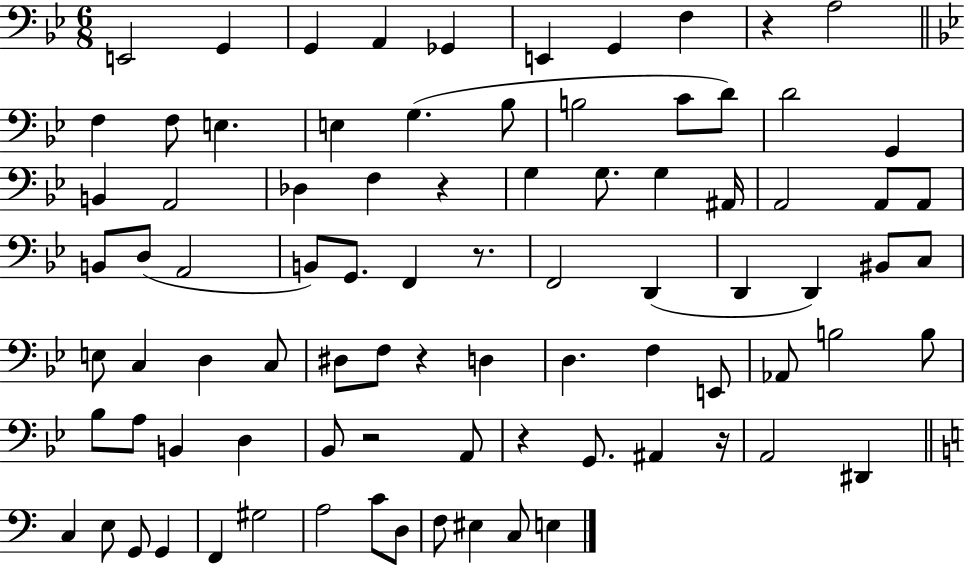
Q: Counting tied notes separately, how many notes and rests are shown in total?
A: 86